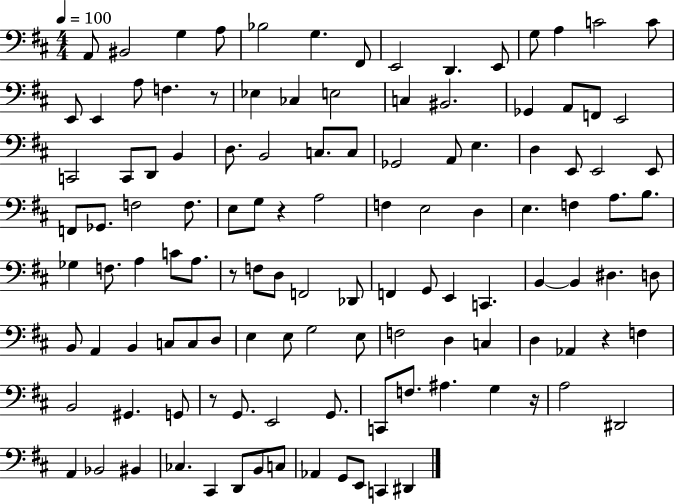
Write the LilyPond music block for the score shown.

{
  \clef bass
  \numericTimeSignature
  \time 4/4
  \key d \major
  \tempo 4 = 100
  a,8 bis,2 g4 a8 | bes2 g4. fis,8 | e,2 d,4. e,8 | g8 a4 c'2 c'8 | \break e,8 e,4 a8 f4. r8 | ees4 ces4 e2 | c4 bis,2. | ges,4 a,8 f,8 e,2 | \break c,2 c,8 d,8 b,4 | d8. b,2 c8. c8 | ges,2 a,8 e4. | d4 e,8 e,2 e,8 | \break f,8 ges,8. f2 f8. | e8 g8 r4 a2 | f4 e2 d4 | e4. f4 a8. b8. | \break ges4 f8. a4 c'8 a8. | r8 f8 d8 f,2 des,8 | f,4 g,8 e,4 c,4. | b,4~ b,4 dis4. d8 | \break b,8 a,4 b,4 c8 c8 d8 | e4 e8 g2 e8 | f2 d4 c4 | d4 aes,4 r4 f4 | \break b,2 gis,4. g,8 | r8 g,8. e,2 g,8. | c,8 f8. ais4. g4 r16 | a2 dis,2 | \break a,4 bes,2 bis,4 | ces4. cis,4 d,8 b,8 c8 | aes,4 g,8 e,8 c,4 dis,4 | \bar "|."
}